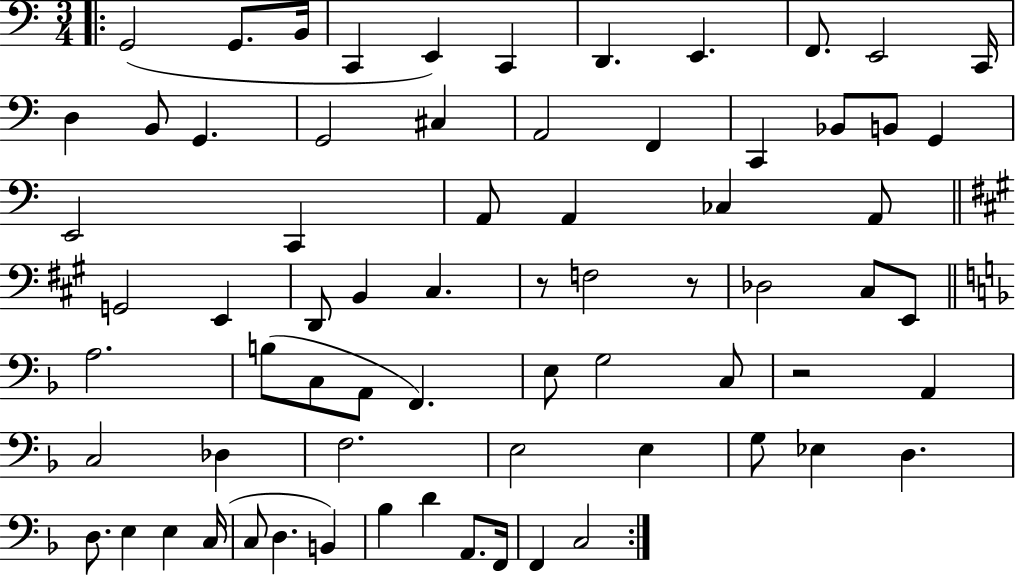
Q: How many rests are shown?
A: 3